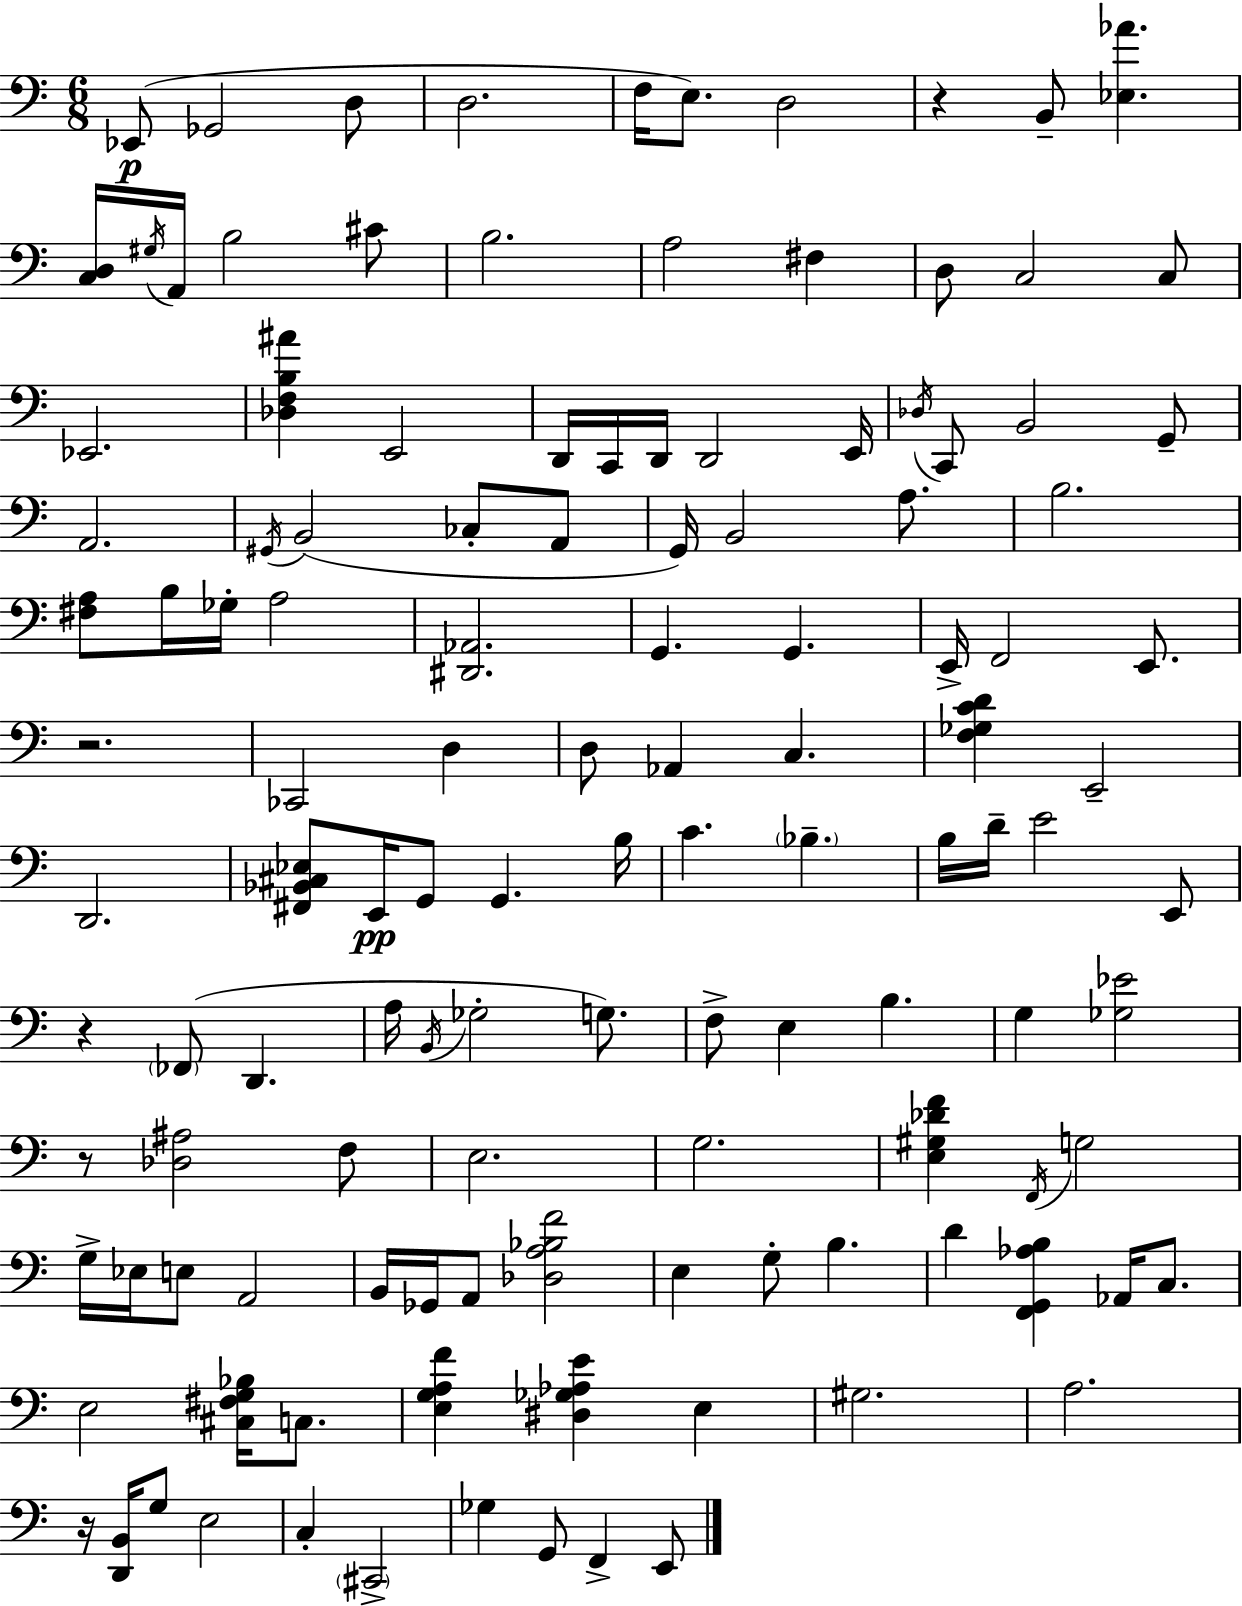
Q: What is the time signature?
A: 6/8